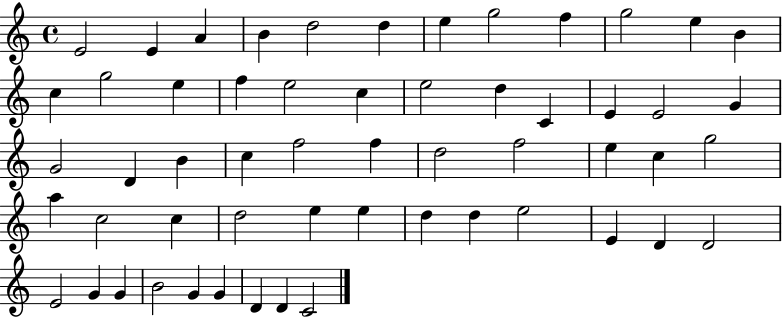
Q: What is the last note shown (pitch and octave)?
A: C4